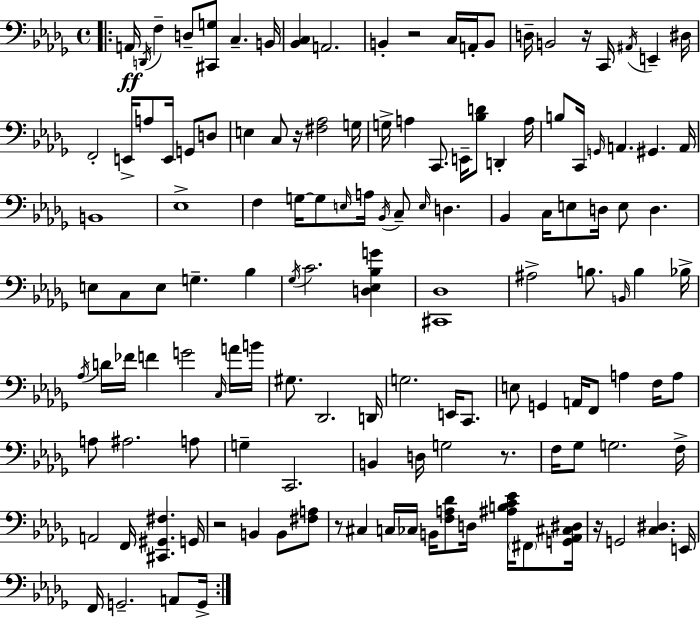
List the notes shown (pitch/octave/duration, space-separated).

A2/s {D2/s} F3/q D3/e [C#2,G3]/e C3/q. B2/s [Bb2,C3]/q A2/h. B2/q R/h C3/s A2/s B2/e D3/s B2/h R/s C2/s {A#2/s} E2/q D#3/s F2/h E2/s A3/e E2/s G2/e D3/e E3/q C3/e R/s [F#3,Ab3]/h G3/s G3/s A3/q C2/e. E2/s [Bb3,D4]/e D2/q A3/s B3/e C2/s {G2/s} A2/q. G#2/q. A2/s B2/w Eb3/w F3/q G3/s G3/e {E3/s} A3/s {Bb2/s} C3/e {E3/s} D3/q. Bb2/q C3/s E3/e D3/s E3/e D3/q. E3/e C3/e E3/e G3/q. Bb3/q {Gb3/s} C4/h. [D3,Eb3,Bb3,G4]/q [C#2,Db3]/w A#3/h B3/e. {B2/s} B3/q Bb3/s {Ab3/s} D4/s Fb4/s F4/q G4/h {C3/s} A4/s B4/s G#3/e. Db2/h. D2/s G3/h. E2/s C2/e. E3/e G2/q A2/s F2/e A3/q F3/s A3/e A3/e A#3/h. A3/e G3/q C2/h. B2/q D3/s G3/h R/e. F3/s Gb3/e G3/h. F3/s A2/h F2/s [C#2,G#2,F#3]/q. G2/s R/h B2/q B2/e [F#3,A3]/e R/e C#3/q C3/s Cb3/s B2/s [F3,A3,Db4]/e D3/s [A#3,B3,C4,Eb4]/s F#2/e [G2,Ab2,C#3,D#3]/s R/s G2/h [C3,D#3]/q. E2/s F2/s G2/h. A2/e G2/s